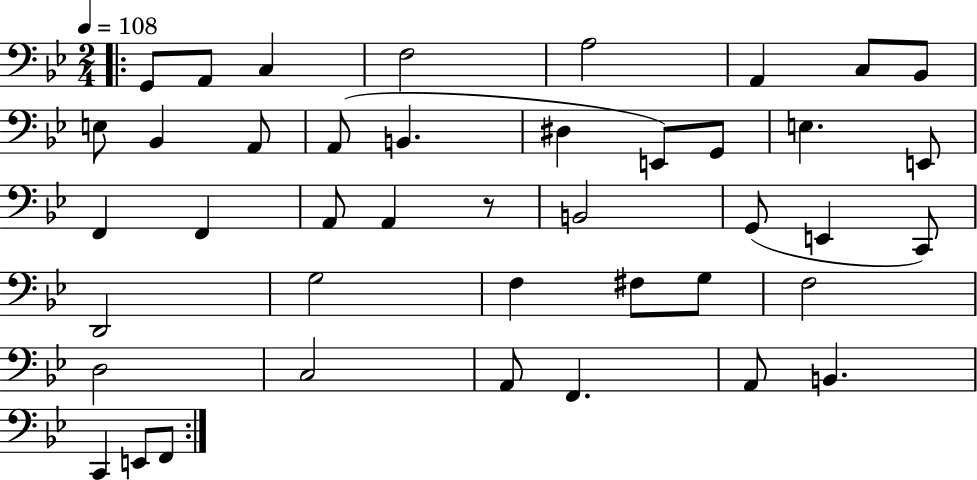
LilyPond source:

{
  \clef bass
  \numericTimeSignature
  \time 2/4
  \key bes \major
  \tempo 4 = 108
  \repeat volta 2 { \bar ".|:" g,8 a,8 c4 | f2 | a2 | a,4 c8 bes,8 | \break e8 bes,4 a,8 | a,8( b,4. | dis4 e,8) g,8 | e4. e,8 | \break f,4 f,4 | a,8 a,4 r8 | b,2 | g,8( e,4 c,8) | \break d,2 | g2 | f4 fis8 g8 | f2 | \break d2 | c2 | a,8 f,4. | a,8 b,4. | \break c,4 e,8 f,8 | }
}